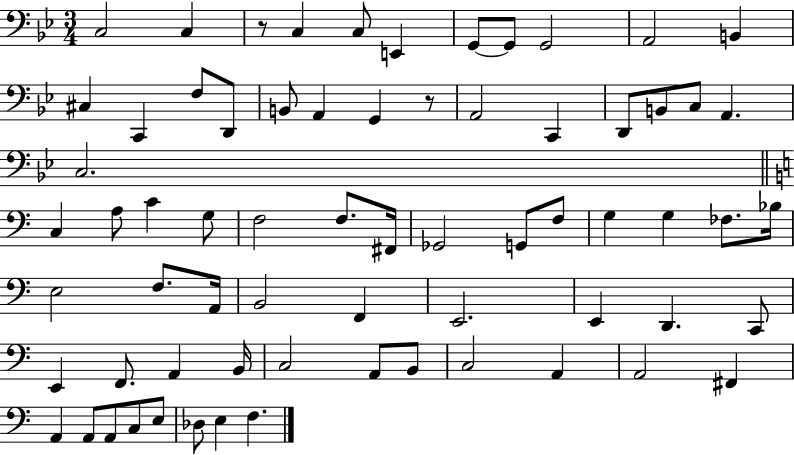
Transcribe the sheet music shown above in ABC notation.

X:1
T:
M:3/4
L:1/8
K:Bb clef=bass
C,4 C,2 | z C,2 C, =E,,2 | G,,- G,, G,,4 | A,,4 =B,,2 |
^C,2 =C,,2 F, D,, | =B,, A,,2 G,,2 z | A,,4 C,,2 | D,, =B,, C, A,,3 |
C,6 ||
K:Am clef=bass
C,2 A, C2 G, | F,4 F,3/2 ^F,,/2 | _G,,4 =G,, F, | G,2 G,2 _F,3/2 _B,/2 |
E,4 F,3/2 A,,/2 | B,,4 F,,2 | E,,6 | E,,2 D,,3 C,, |
E,,2 F,,3/2 A,,2 B,,/2 | C,4 A,, B,, | C,4 A,,2 | A,,4 ^F,,2 |
A,,2 A,, A,, C, E, | _D, E,2 F,3 |]